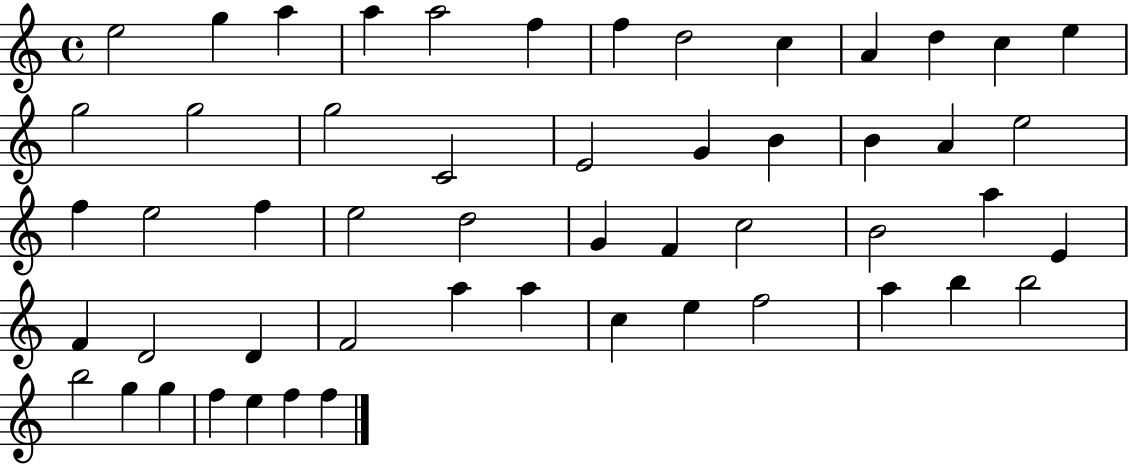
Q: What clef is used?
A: treble